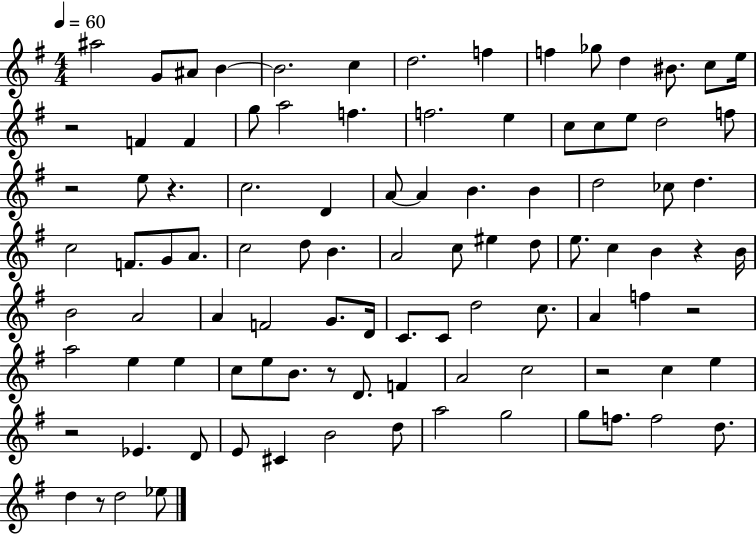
{
  \clef treble
  \numericTimeSignature
  \time 4/4
  \key g \major
  \tempo 4 = 60
  ais''2 g'8 ais'8 b'4~ | b'2. c''4 | d''2. f''4 | f''4 ges''8 d''4 bis'8. c''8 e''16 | \break r2 f'4 f'4 | g''8 a''2 f''4. | f''2. e''4 | c''8 c''8 e''8 d''2 f''8 | \break r2 e''8 r4. | c''2. d'4 | a'8~ a'4 b'4. b'4 | d''2 ces''8 d''4. | \break c''2 f'8. g'8 a'8. | c''2 d''8 b'4. | a'2 c''8 eis''4 d''8 | e''8. c''4 b'4 r4 b'16 | \break b'2 a'2 | a'4 f'2 g'8. d'16 | c'8. c'8 d''2 c''8. | a'4 f''4 r2 | \break a''2 e''4 e''4 | c''8 e''8 b'8. r8 d'8. f'4 | a'2 c''2 | r2 c''4 e''4 | \break r2 ees'4. d'8 | e'8 cis'4 b'2 d''8 | a''2 g''2 | g''8 f''8. f''2 d''8. | \break d''4 r8 d''2 ees''8 | \bar "|."
}